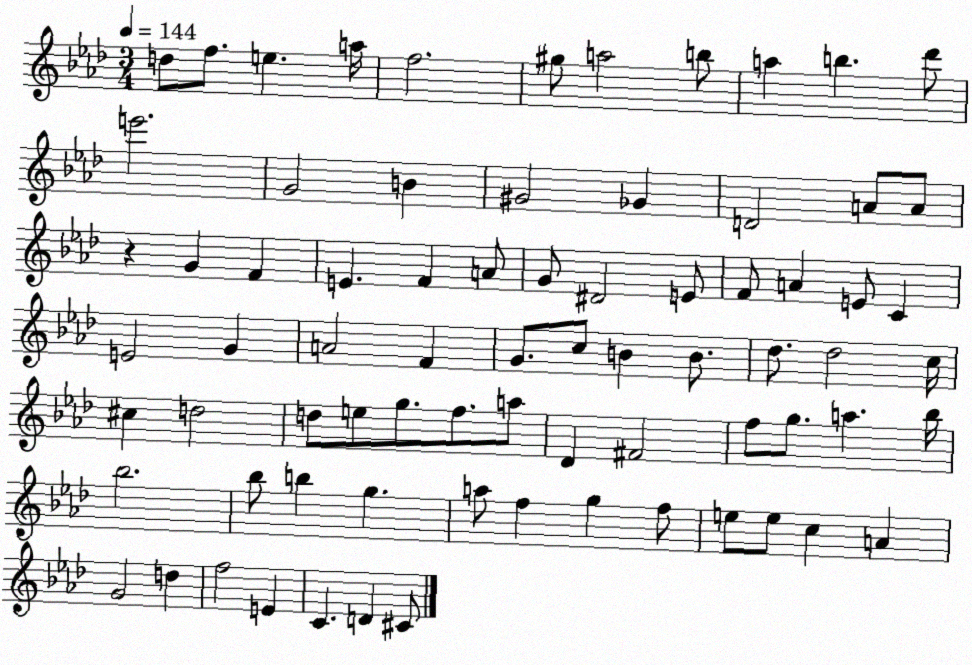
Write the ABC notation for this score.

X:1
T:
M:3/4
L:1/8
Q:1/4=144
K:Ab
=d f3/2 =e3 =a/2 | f6 | ^g =a4 =b | =a2 =b3 d' |
=e'6 | G4 =B2 | ^G4 _G2 | =D4 =A =A |
z2 G2 F2 | =E3 F2 =A | G ^D4 =E | F =A2 =E C2 |
=E4 G2 | =A4 F2 | G3/2 c =B2 =B3/2 | d3/2 d4 c/2 |
^c2 =d4 | =d =e g3/2 f3/2 =a | D2 ^F4 | f g3/2 =a3 b/2 |
b6 | b =b2 g3 | =a f2 g2 f | =e =e c2 =A2 |
G4 =d2 | f4 =E2 | C3 =D2 ^C |]